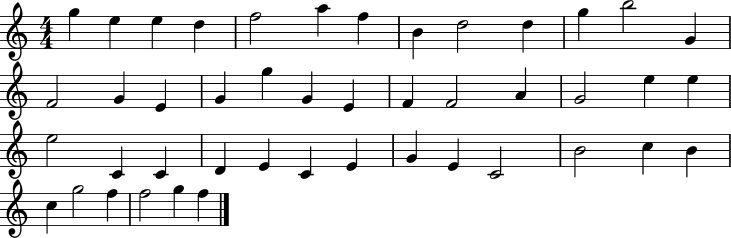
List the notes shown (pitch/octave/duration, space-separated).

G5/q E5/q E5/q D5/q F5/h A5/q F5/q B4/q D5/h D5/q G5/q B5/h G4/q F4/h G4/q E4/q G4/q G5/q G4/q E4/q F4/q F4/h A4/q G4/h E5/q E5/q E5/h C4/q C4/q D4/q E4/q C4/q E4/q G4/q E4/q C4/h B4/h C5/q B4/q C5/q G5/h F5/q F5/h G5/q F5/q